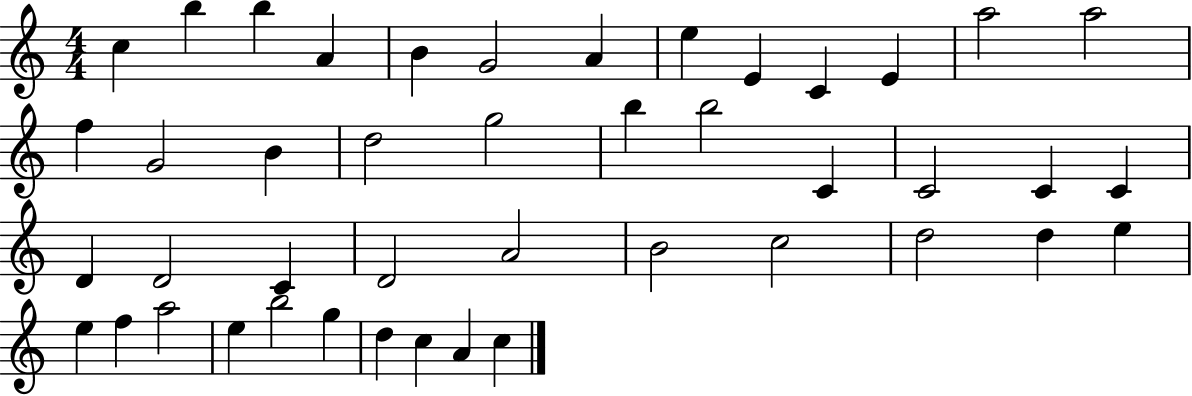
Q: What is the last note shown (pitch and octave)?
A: C5